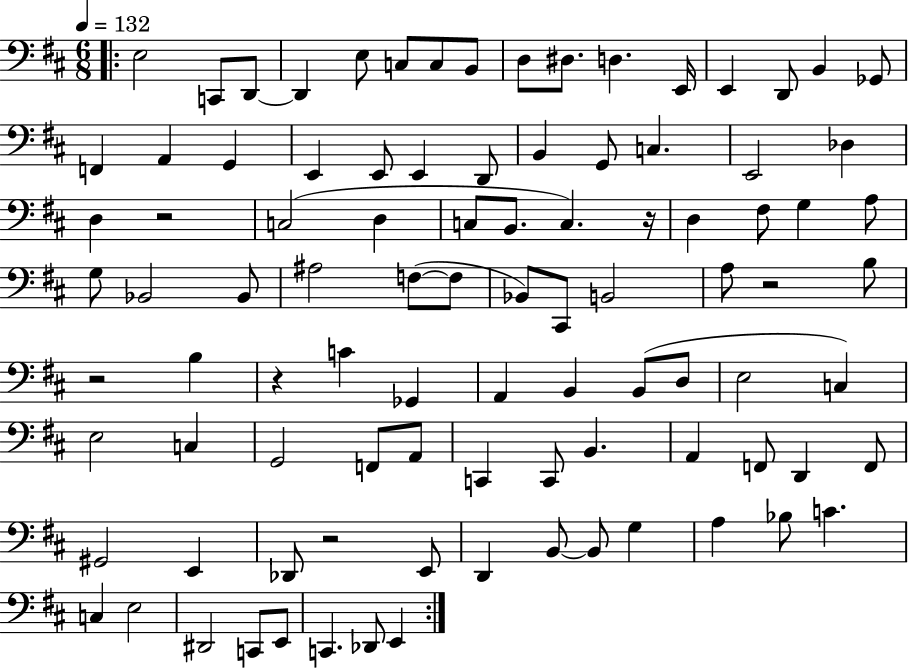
{
  \clef bass
  \numericTimeSignature
  \time 6/8
  \key d \major
  \tempo 4 = 132
  \repeat volta 2 { \bar ".|:" e2 c,8 d,8~ | d,4 e8 c8 c8 b,8 | d8 dis8. d4. e,16 | e,4 d,8 b,4 ges,8 | \break f,4 a,4 g,4 | e,4 e,8 e,4 d,8 | b,4 g,8 c4. | e,2 des4 | \break d4 r2 | c2( d4 | c8 b,8. c4.) r16 | d4 fis8 g4 a8 | \break g8 bes,2 bes,8 | ais2 f8~( f8 | bes,8) cis,8 b,2 | a8 r2 b8 | \break r2 b4 | r4 c'4 ges,4 | a,4 b,4 b,8( d8 | e2 c4) | \break e2 c4 | g,2 f,8 a,8 | c,4 c,8 b,4. | a,4 f,8 d,4 f,8 | \break gis,2 e,4 | des,8 r2 e,8 | d,4 b,8~ b,8 g4 | a4 bes8 c'4. | \break c4 e2 | dis,2 c,8 e,8 | c,4. des,8 e,4 | }
}